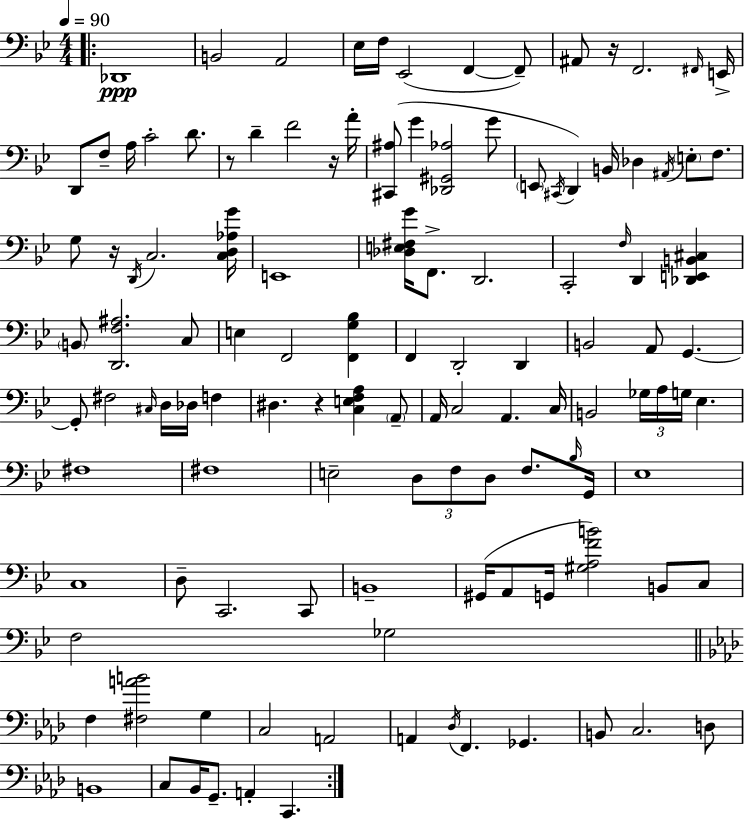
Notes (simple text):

Db2/w B2/h A2/h Eb3/s F3/s Eb2/h F2/q F2/e A#2/e R/s F2/h. {F#2/s} E2/s D2/e F3/e A3/s C4/h D4/e. R/e D4/q F4/h R/s A4/s [C#2,A#3]/e G4/q [Db2,G#2,Ab3]/h G4/e E2/e {C#2/s} D2/q B2/s Db3/q {A#2/s} E3/e F3/e. G3/e R/s {D2/s} C3/h. [C3,D3,Ab3,G4]/s E2/w [Db3,E3,F#3,G4]/s F2/e. D2/h. C2/h {F3/s} D2/q [Db2,E2,B2,C#3]/q B2/e [D2,F3,A#3]/h. C3/e E3/q F2/h [F2,G3,Bb3]/q F2/q D2/h D2/q B2/h A2/e G2/q. G2/e F#3/h {C#3/s} D3/s Db3/s F3/q D#3/q. R/q [C3,E3,F3,A3]/q A2/e A2/s C3/h A2/q. C3/s B2/h 3(Gb3/s A3/s G3/s) Eb3/q. F#3/w F#3/w E3/h 3(D3/e F3/e D3/e) F3/e. {Bb3/s} G2/s Eb3/w C3/w D3/e C2/h. C2/e B2/w G#2/s A2/e G2/s [G#3,A3,F4,B4]/h B2/e C3/e F3/h Gb3/h F3/q [F#3,A4,B4]/h G3/q C3/h A2/h A2/q {Db3/s} F2/q. Gb2/q. B2/e C3/h. D3/e B2/w C3/e Bb2/s G2/e. A2/q C2/q.